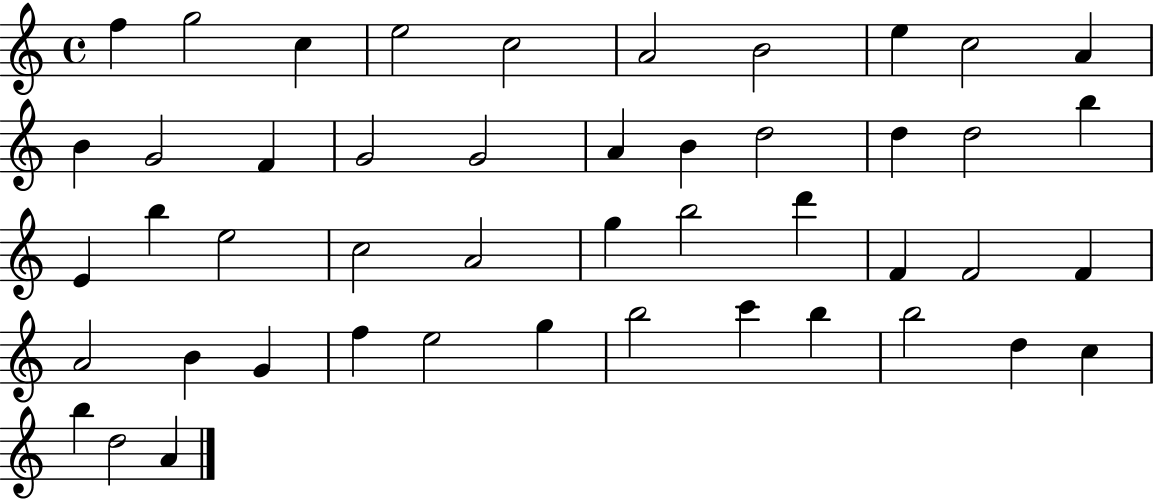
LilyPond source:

{
  \clef treble
  \time 4/4
  \defaultTimeSignature
  \key c \major
  f''4 g''2 c''4 | e''2 c''2 | a'2 b'2 | e''4 c''2 a'4 | \break b'4 g'2 f'4 | g'2 g'2 | a'4 b'4 d''2 | d''4 d''2 b''4 | \break e'4 b''4 e''2 | c''2 a'2 | g''4 b''2 d'''4 | f'4 f'2 f'4 | \break a'2 b'4 g'4 | f''4 e''2 g''4 | b''2 c'''4 b''4 | b''2 d''4 c''4 | \break b''4 d''2 a'4 | \bar "|."
}